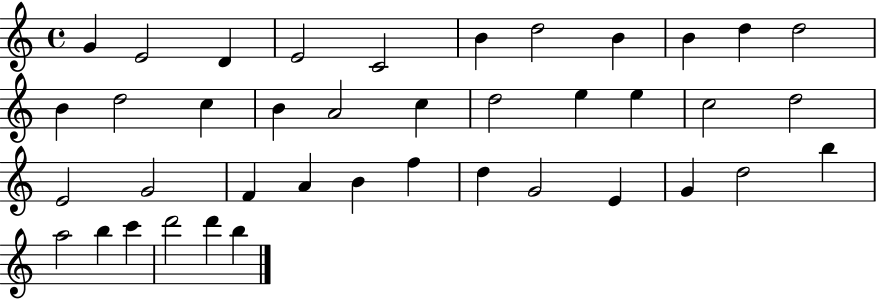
G4/q E4/h D4/q E4/h C4/h B4/q D5/h B4/q B4/q D5/q D5/h B4/q D5/h C5/q B4/q A4/h C5/q D5/h E5/q E5/q C5/h D5/h E4/h G4/h F4/q A4/q B4/q F5/q D5/q G4/h E4/q G4/q D5/h B5/q A5/h B5/q C6/q D6/h D6/q B5/q